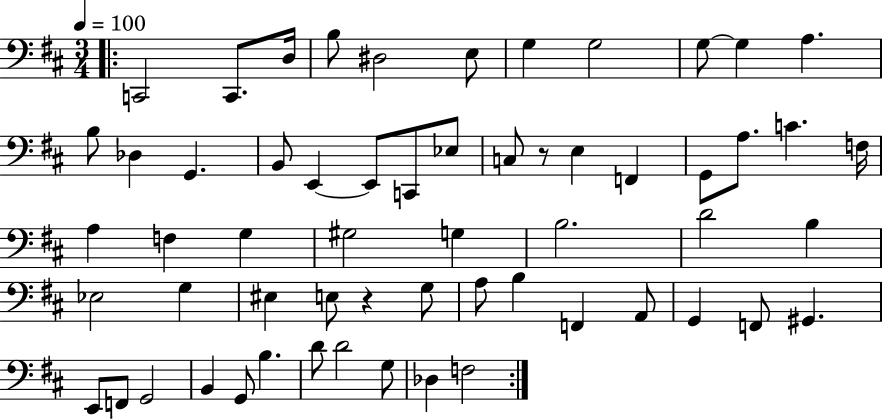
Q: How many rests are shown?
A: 2